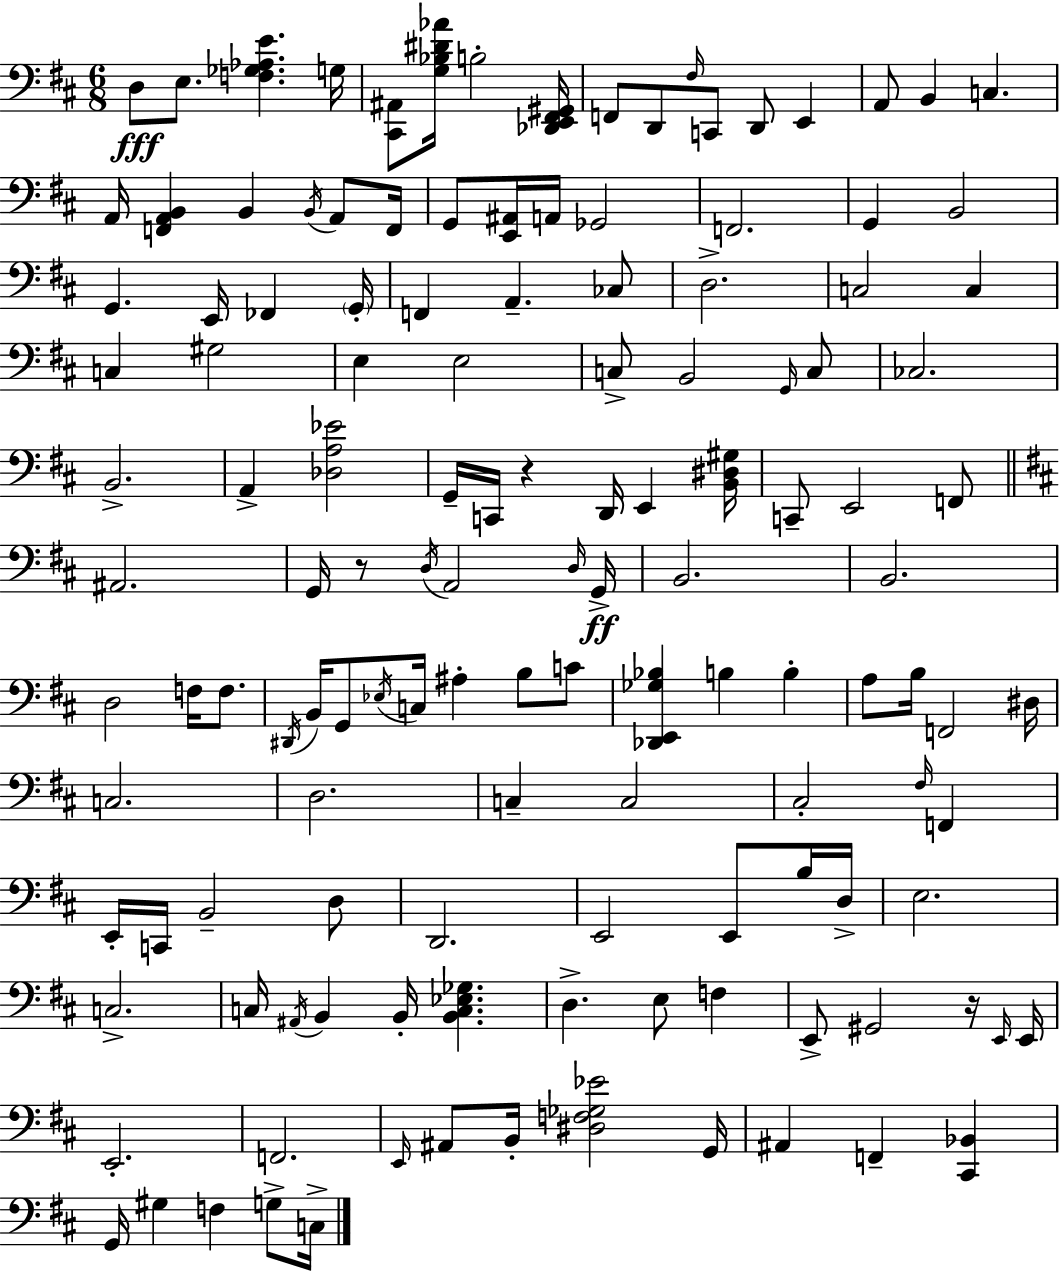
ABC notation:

X:1
T:
M:6/8
L:1/8
K:D clef=bass
!fff!D, E,3/2 [=F,_G,_A,E]3 =G,/2 | [C,,^A,,] [G,_B,^D_A]/2 .=B,4 [_D,,E,,F,,^G,,]/2 | =F,, D,, {^F,/2} =C,, D,, E,,2 | A,, B,,2 =C,3 |
A,,/2 [=F,,A,,B,,]2 B,,2 {/B,,/2} A,, =F,,/2 | G,, [E,,^A,,]/2 =A,,/2 _G,,4 | =F,,6 | G,,2 B,,4 |
G,,3 E,,/2 _F,,2 .G,,/2 | =F,,2 !tenuto!A,,3 _C, | !accent!D,6 | =C,4 =C,2 |
=C,2 ^G,4 | E,2 E,4 | !accent!=C, B,,4 {G,,/2} =C, | _C,6 |
!accent!B,,6 | !accent!A,,2 [_D,A,_E]4 | !tenuto!G,,/2 =C,,/2 z2 D,,/2 E,,2 [B,,^D,^G,]/2 | !tenuto!=C,, E,,4 =F,, ||
K:D clef=bass
^A,,6 | G,,/2 z {/D,/2} A,,4 {D,/2} !ff!!accent!G,,/2 | B,,6 | B,,6 |
D,4 =F,/2 =F,3/2 | {/^D,,/2} B,,/2 G,, {/_E,/2} =C,/2 .^A,2 B, =C | [_D,,E,,_G,_B,]2 =B,2 .=B,2 | A, B,/2 =F,,4 ^D,/2 |
=C,6 | D,6 | !tenuto!=C,2 =C,4 | .C,4 {F,/2} =F,,2 |
.E,,/2 =C,,/2 !tenuto!B,,4 D, | D,,6 | E,,4 E,, B,/2 !accent!D,/2 | E,6 |
!accent!=C,6 | =C,/2 {/^A,,/2} B,,2 .B,,/2 [B,,=C,_E,_G,]3 | !accent!D,3 E, =F,2 | !accent!E,, ^G,,4 z/2 {E,,/2} E,,/2 |
.E,,6 | =F,,6 | {E,,/2} ^A,, .B,,/2 [^D,=F,_G,_E]4 =G,,/2 | ^A,,2 !tenuto!=F,,2 [C,,_B,,]2 |
G,,/2 ^G,2 =F,2 !accent!=G, !accent!=C,/2 |]